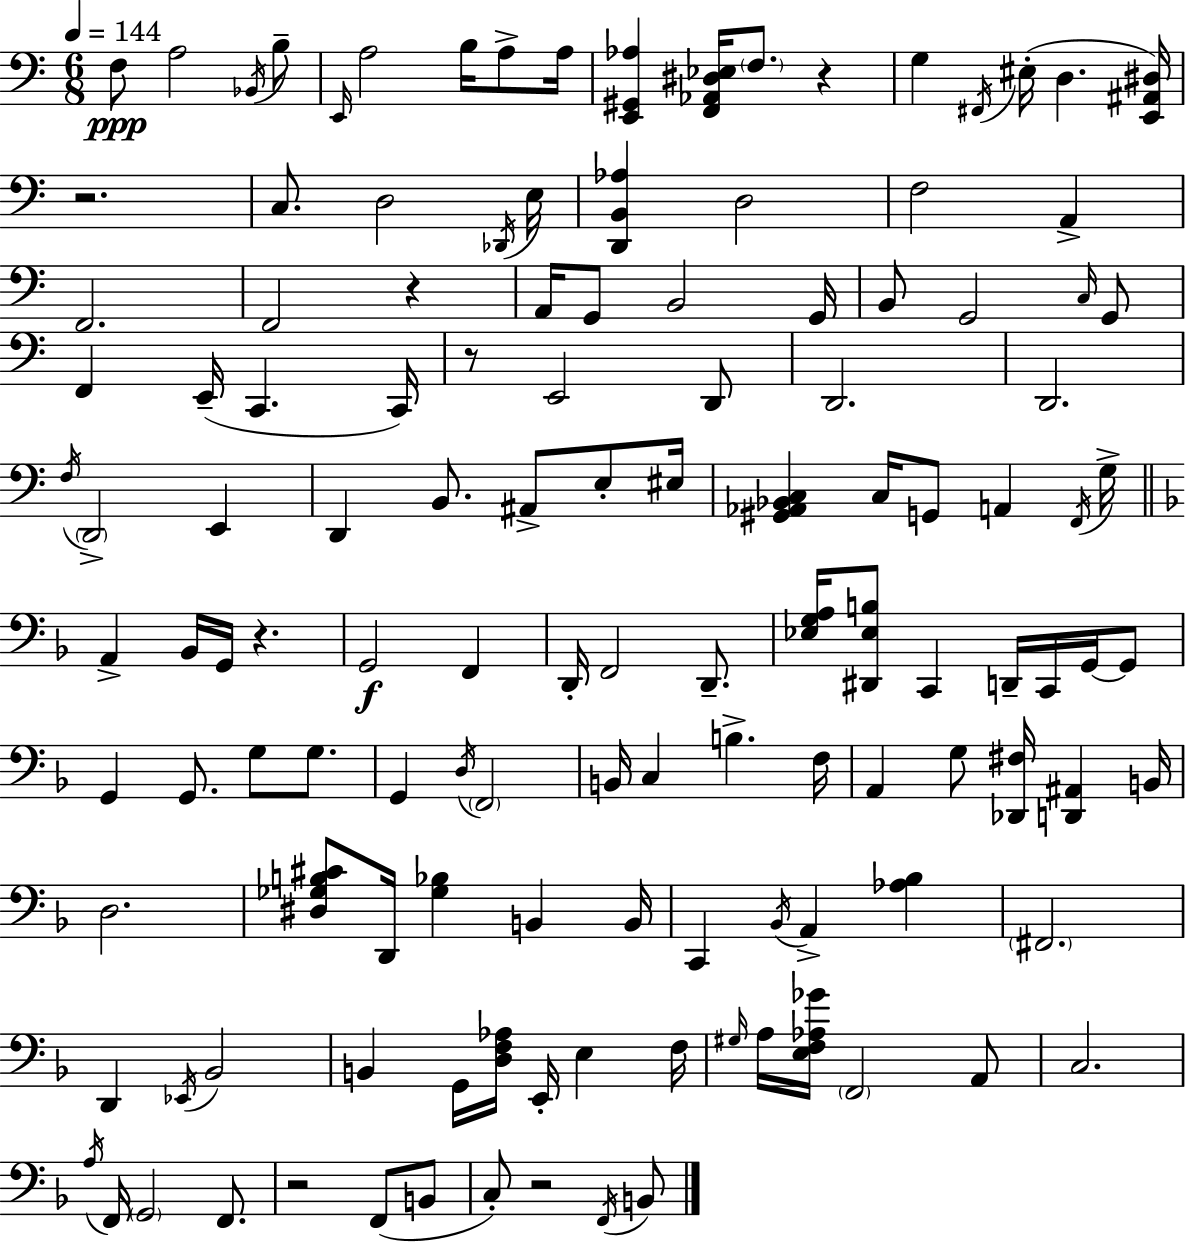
{
  \clef bass
  \numericTimeSignature
  \time 6/8
  \key a \minor
  \tempo 4 = 144
  f8\ppp a2 \acciaccatura { bes,16 } b8-- | \grace { e,16 } a2 b16 a8-> a16 | <e, gis, aes>4 <f, aes, dis ees>16 \parenthesize f8. r4 | g4 \acciaccatura { fis,16 } eis16-.( d4. <e, ais, dis>16) | \break r2. | c8. d2 \acciaccatura { des,16 } e16 | <d, b, aes>4 d2 | f2 a,4-> | \break f,2. | f,2 r4 | a,16 g,8 b,2 g,16 | b,8 g,2 \grace { c16 } g,8 | \break f,4 e,16--( c,4. c,16) | r8 e,2 d,8 | d,2. | d,2. | \break \acciaccatura { f16 } \parenthesize d,2-> e,4 | d,4 b,8. ais,8-> e8-. eis16 | <gis, aes, bes, c>4 c16 g,8 a,4 \acciaccatura { f,16 } g16-> | \bar "||" \break \key f \major a,4-> bes,16 g,16 r4. | g,2\f f,4 | d,16-. f,2 d,8.-- | <ees g a>16 <dis, ees b>8 c,4 d,16-- c,16 g,16~ g,8 | \break g,4 g,8. g8 g8. | g,4 \acciaccatura { d16 } \parenthesize f,2 | b,16 c4 b4.-> f16 | a,4 g8 <des, fis>16 <d, ais,>4 b,16 | \break d2. | <dis ges b cis'>8 d,16 <ges bes>4 b,4 b,16 | c,4 \acciaccatura { bes,16 } a,4-> <aes bes>4 | \parenthesize fis,2. | \break d,4 \acciaccatura { ees,16 } bes,2 | b,4 g,16 <d f aes>16 e,16-. e4 f16 | \grace { gis16 } a16 <e f aes ges'>16 \parenthesize f,2 a,8 | c2. | \break \acciaccatura { a16 } f,16 \parenthesize g,2 f,8. | r2 f,8( b,8 | c8-.) r2 \acciaccatura { f,16 } b,8 | \bar "|."
}